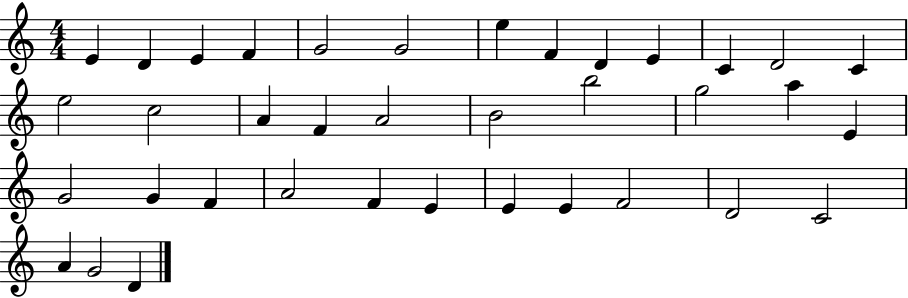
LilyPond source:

{
  \clef treble
  \numericTimeSignature
  \time 4/4
  \key c \major
  e'4 d'4 e'4 f'4 | g'2 g'2 | e''4 f'4 d'4 e'4 | c'4 d'2 c'4 | \break e''2 c''2 | a'4 f'4 a'2 | b'2 b''2 | g''2 a''4 e'4 | \break g'2 g'4 f'4 | a'2 f'4 e'4 | e'4 e'4 f'2 | d'2 c'2 | \break a'4 g'2 d'4 | \bar "|."
}